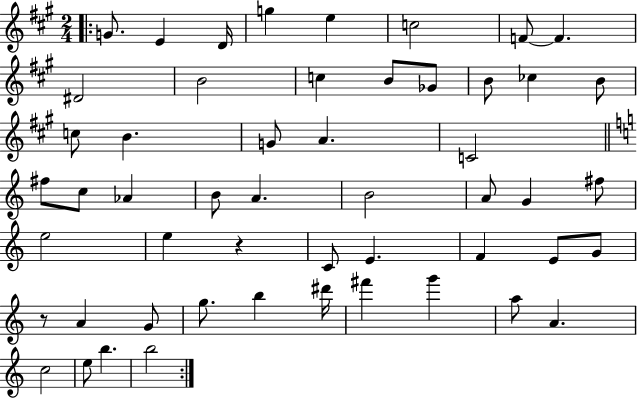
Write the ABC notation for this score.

X:1
T:
M:2/4
L:1/8
K:A
|: =G3/2 E2 D/2 | =g2 e2 | =c4 | =F- =F3 |
^D4 | B4 | =c2 B _G | B _c2 B |
=c B3 | =G A3 | =C4 ||
K:Am
^f c _A2 | B A3 | B4 | A G2 ^f |
e4 | e2 z2 | C E3 | F2 E G |
z A2 G | g3/2 b2 ^d'/2 | ^f'2 g'2 | a A3 |
c4 | e b3 | b4 :|